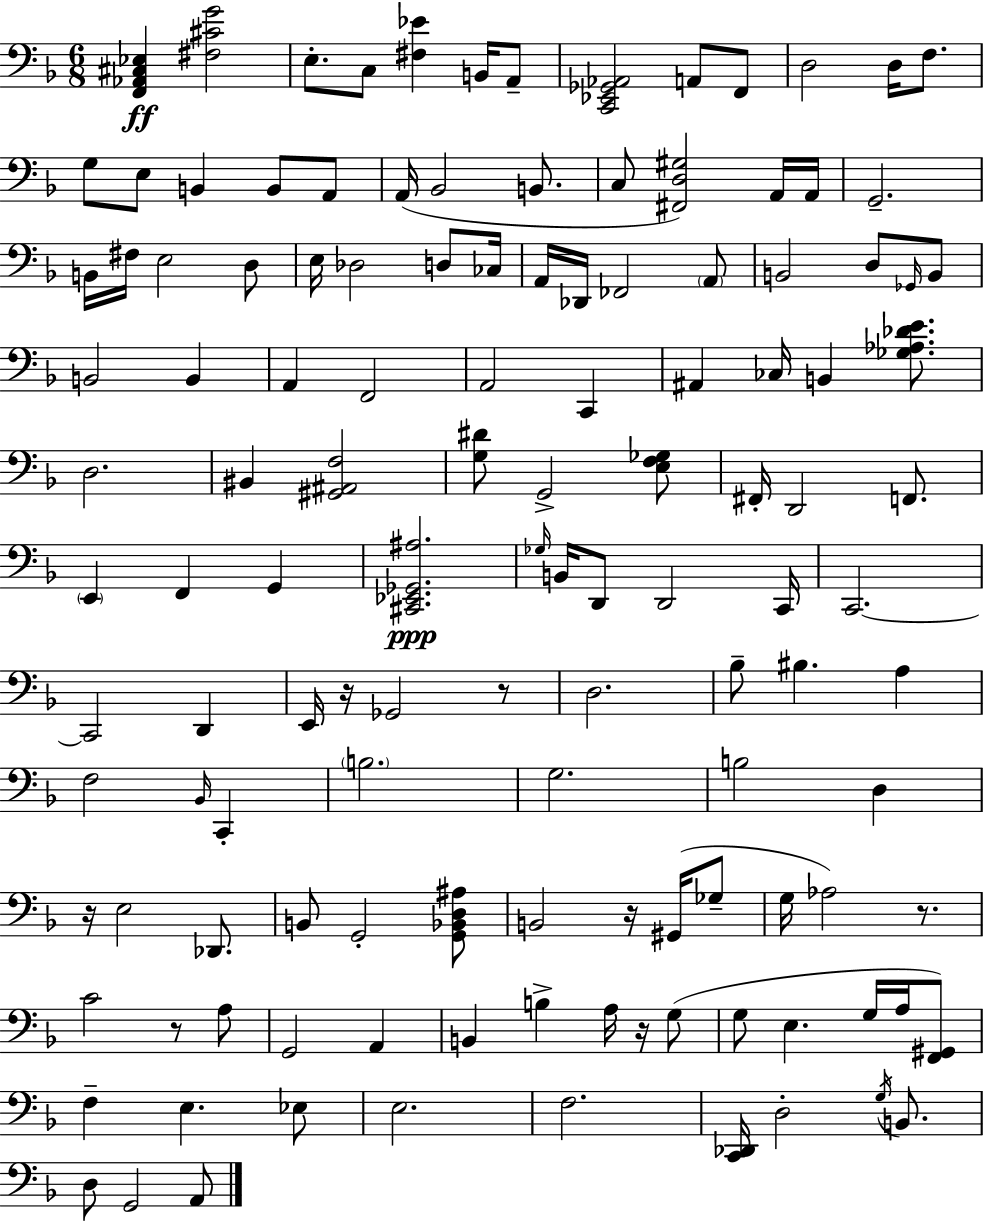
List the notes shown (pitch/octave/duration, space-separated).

[F2,Ab2,C#3,Eb3]/q [F#3,C#4,G4]/h E3/e. C3/e [F#3,Eb4]/q B2/s A2/e [C2,Eb2,Gb2,Ab2]/h A2/e F2/e D3/h D3/s F3/e. G3/e E3/e B2/q B2/e A2/e A2/s Bb2/h B2/e. C3/e [F#2,D3,G#3]/h A2/s A2/s G2/h. B2/s F#3/s E3/h D3/e E3/s Db3/h D3/e Cb3/s A2/s Db2/s Fb2/h A2/e B2/h D3/e {Gb2/s} B2/e B2/h B2/q A2/q F2/h A2/h C2/q A#2/q Cb3/s B2/q [Gb3,Ab3,Db4,E4]/e. D3/h. B#2/q [G#2,A#2,F3]/h [G3,D#4]/e G2/h [E3,F3,Gb3]/e F#2/s D2/h F2/e. E2/q F2/q G2/q [C#2,Eb2,Gb2,A#3]/h. {Gb3/s} B2/s D2/e D2/h C2/s C2/h. C2/h D2/q E2/s R/s Gb2/h R/e D3/h. Bb3/e B#3/q. A3/q F3/h {Bb2/s} C2/q B3/h. G3/h. B3/h D3/q R/s E3/h Db2/e. B2/e G2/h [G2,Bb2,D3,A#3]/e B2/h R/s G#2/s Gb3/e G3/s Ab3/h R/e. C4/h R/e A3/e G2/h A2/q B2/q B3/q A3/s R/s G3/e G3/e E3/q. G3/s A3/s [F2,G#2]/e F3/q E3/q. Eb3/e E3/h. F3/h. [C2,Db2]/s D3/h {G3/s} B2/e. D3/e G2/h A2/e